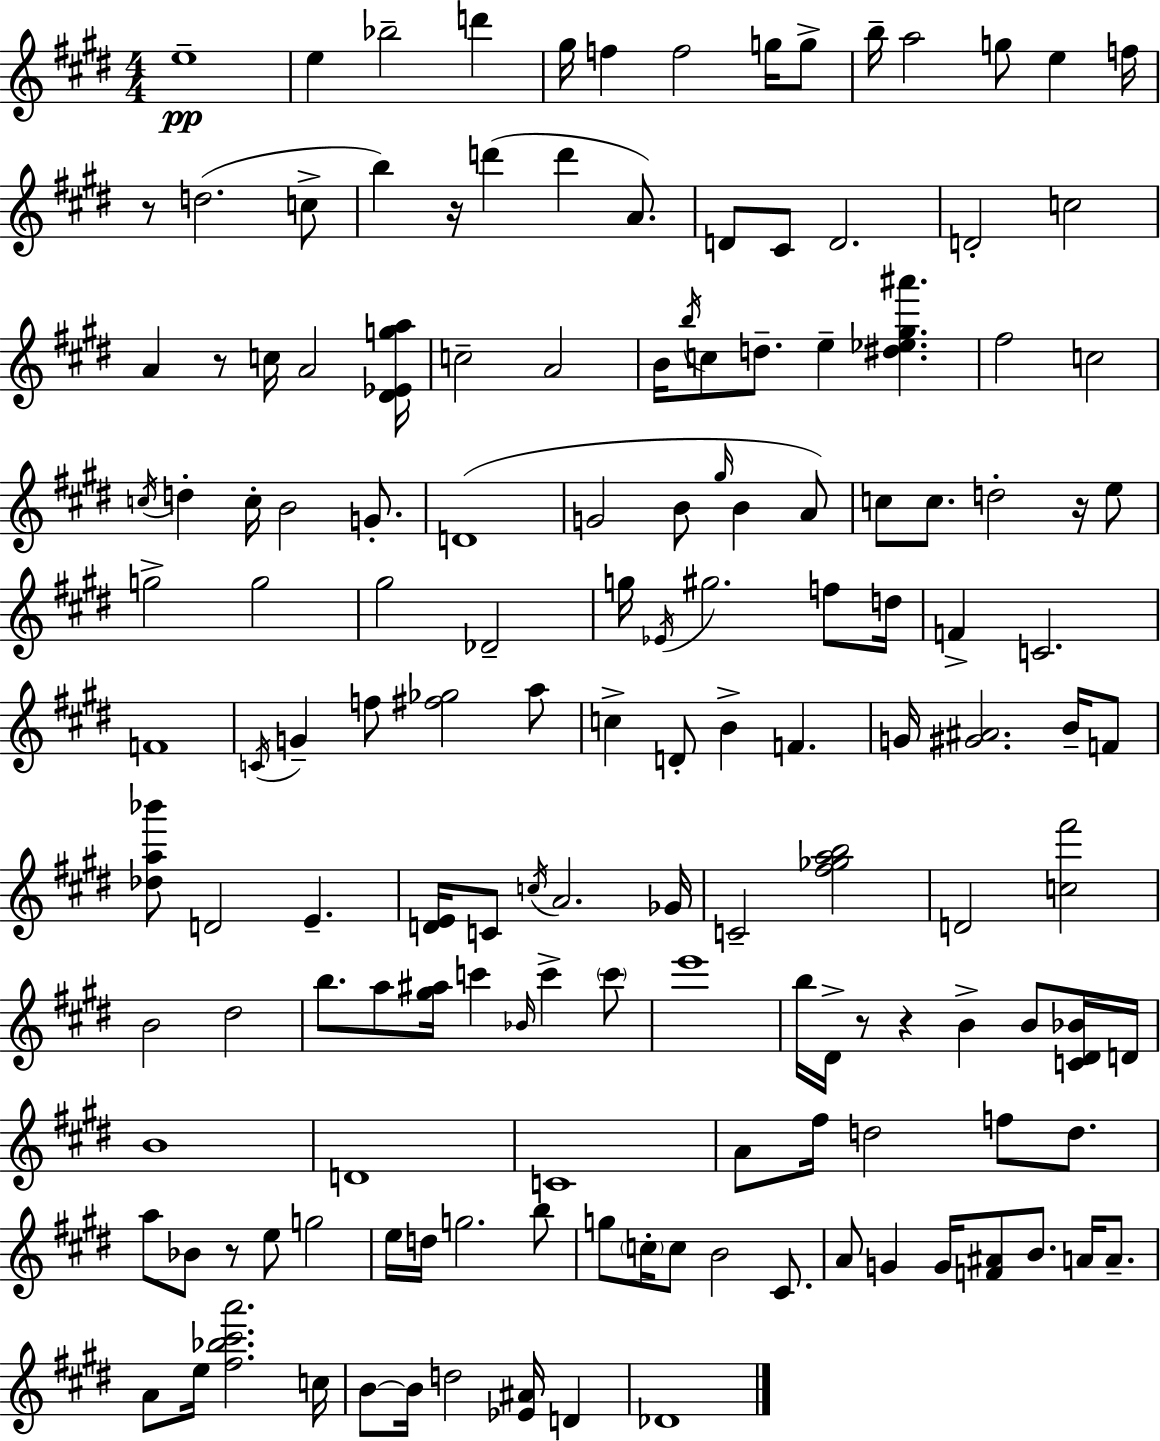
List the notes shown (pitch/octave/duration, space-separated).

E5/w E5/q Bb5/h D6/q G#5/s F5/q F5/h G5/s G5/e B5/s A5/h G5/e E5/q F5/s R/e D5/h. C5/e B5/q R/s D6/q D6/q A4/e. D4/e C#4/e D4/h. D4/h C5/h A4/q R/e C5/s A4/h [D#4,Eb4,G5,A5]/s C5/h A4/h B4/s {B5/s} C5/e D5/e. E5/q [D#5,Eb5,G#5,A#6]/q. F#5/h C5/h {C5/s} D5/q C5/s B4/h G4/e. D4/w G4/h B4/e {G#5/s} B4/q A4/e C5/e C5/e. D5/h R/s E5/e G5/h G5/h G#5/h Db4/h G5/s {Eb4/s} G#5/h. F5/e D5/s F4/q C4/h. F4/w {C4/s} G4/q F5/e [F#5,Gb5]/h A5/e C5/q D4/e B4/q F4/q. G4/s [G#4,A#4]/h. B4/s F4/e [Db5,A5,Bb6]/e D4/h E4/q. [D4,E4]/s C4/e {C5/s} A4/h. Gb4/s C4/h [F#5,Gb5,A5,B5]/h D4/h [C5,F#6]/h B4/h D#5/h B5/e. A5/e [G#5,A#5]/s C6/q {Bb4/s} C6/q C6/e E6/w B5/s D#4/s R/e R/q B4/q B4/e [C4,D#4,Bb4]/s D4/s B4/w D4/w C4/w A4/e F#5/s D5/h F5/e D5/e. A5/e Bb4/e R/e E5/e G5/h E5/s D5/s G5/h. B5/e G5/e C5/s C5/e B4/h C#4/e. A4/e G4/q G4/s [F4,A#4]/e B4/e. A4/s A4/e. A4/e E5/s [F#5,Bb5,C#6,A6]/h. C5/s B4/e B4/s D5/h [Eb4,A#4]/s D4/q Db4/w